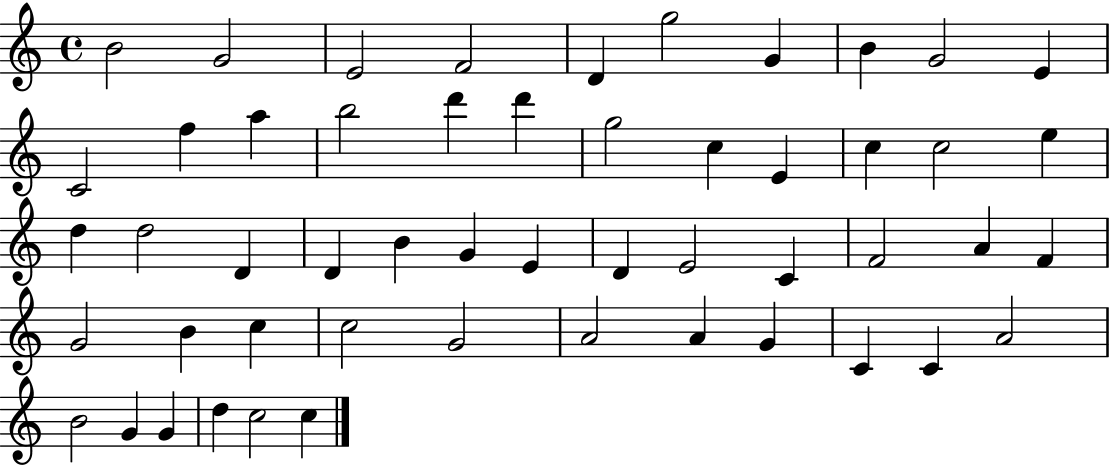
B4/h G4/h E4/h F4/h D4/q G5/h G4/q B4/q G4/h E4/q C4/h F5/q A5/q B5/h D6/q D6/q G5/h C5/q E4/q C5/q C5/h E5/q D5/q D5/h D4/q D4/q B4/q G4/q E4/q D4/q E4/h C4/q F4/h A4/q F4/q G4/h B4/q C5/q C5/h G4/h A4/h A4/q G4/q C4/q C4/q A4/h B4/h G4/q G4/q D5/q C5/h C5/q